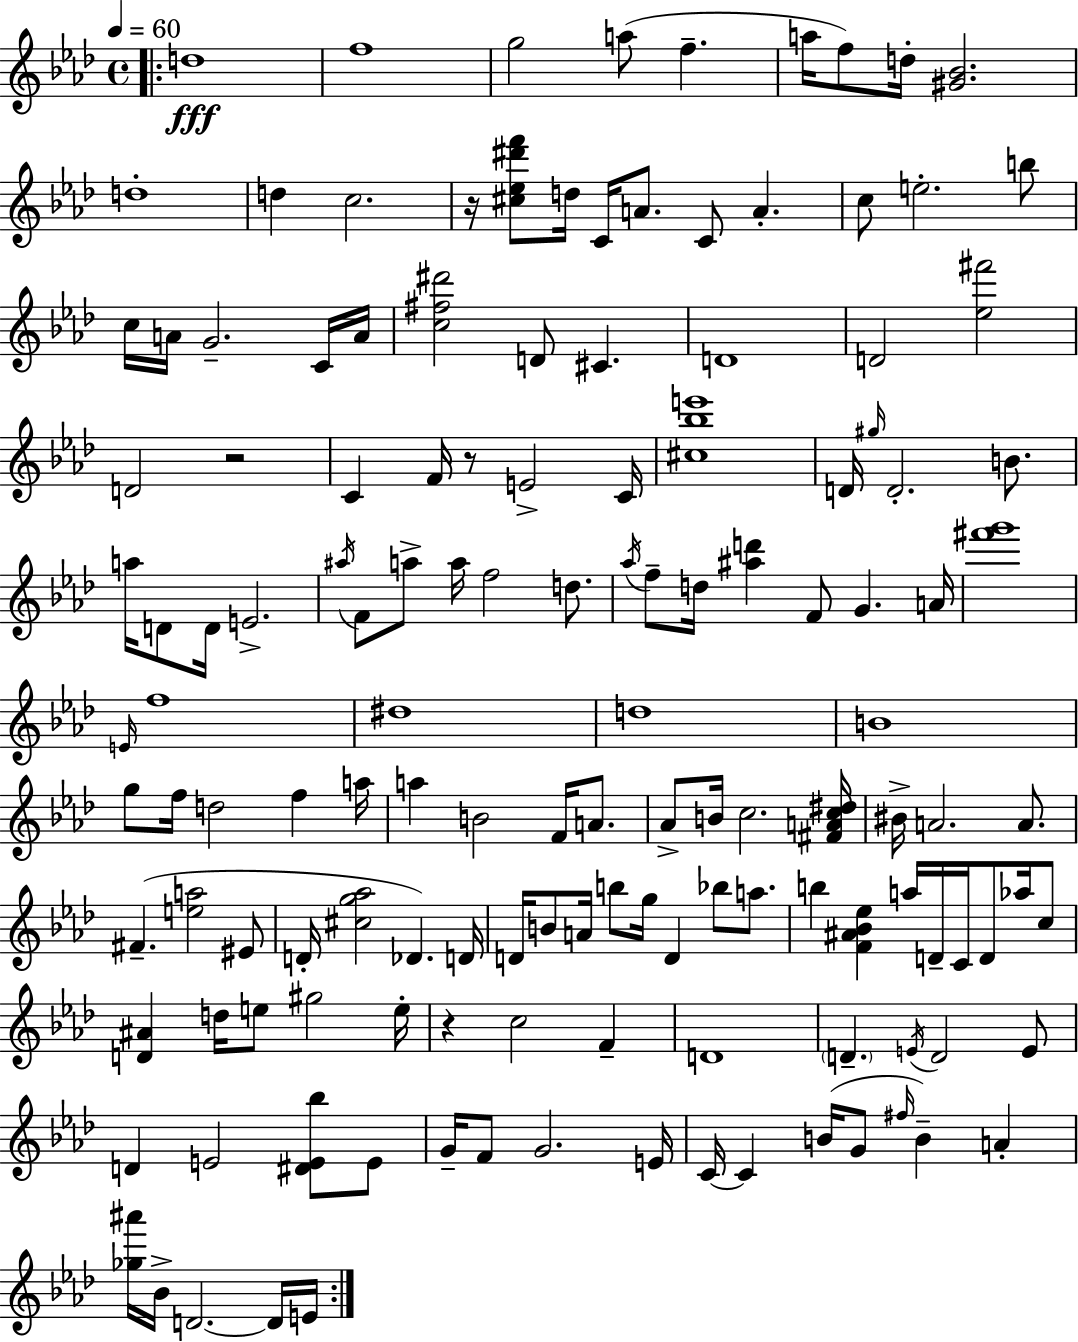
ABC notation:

X:1
T:
M:C
L:1/8
Q:1/4=60
K:Ab
|: !fff!=d8 | f8 | g4 (=a !tenuto!f3 | =a/2 f) .=d/2 [^GB]6 |
.=d8 | =d2 c6 | z/2 [^ce^d'f'] =d/2 =C/2 =A3/2 =C .=A3 | c .=e6 =b |
c/2 =A/2 !tenuto!G6 C/2 =A/2 | [c^f^d']4 =D ^C3 | =D8 | =D4 [e^f']4 |
=D4 z4 | C2 F/2 z !accent!=E4 C/2 | [^cb=e']8 | =D/2 {^g/2} .=D6 =B3/2 |
=a/2 =D =D/2 !accent!=E6 | {/^a/2} F !accent!=a =a/2 f4 =d3/2 | {/a/2} !tenuto!f =d/2 [^a=d']2 F G3 =A/2 | [^f'g']8 |
{=E/2} f8 | ^d8 | =d8 | =B8 |
g f/2 =d4 f2 =a/2 | =a2 =B4 F/2 =A3/2 | !accent!A =B/2 c6 [^F=Ac^d]/2 | !accent!^B/2 =A6 =A3/2 |
(!tenuto!^F3 [=e=a]4 ^E | .=D/2 [^cga]4 _D3) =D/2 | =D/2 =B =A/2 =b g/2 =D2 _b =a3/2 | =b2 [F^A_Be]2 =a/2 !tenuto!=D/2 C/2 =D _a/2 c |
[=D^A]2 =d/2 =e ^g4 .=e/2 | z2 c4 !tenuto!F2 | =D8 | !tenuto!=D3 {/=E/2} =D4 =E |
=D2 =E4 [^D=Eb] =E | !tenuto!G/2 F G6 =E/2 | C/2- C2 (=B/2 G {^f/2} !tenuto!=B2) .=A2 | [_g^a']/2 !accent!B/2 =D6- =D/2 =E/2 :|